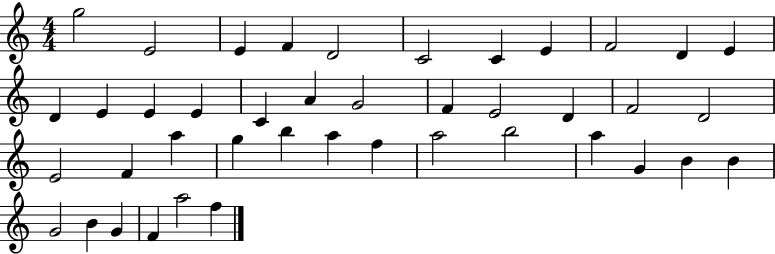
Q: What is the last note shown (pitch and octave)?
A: F5